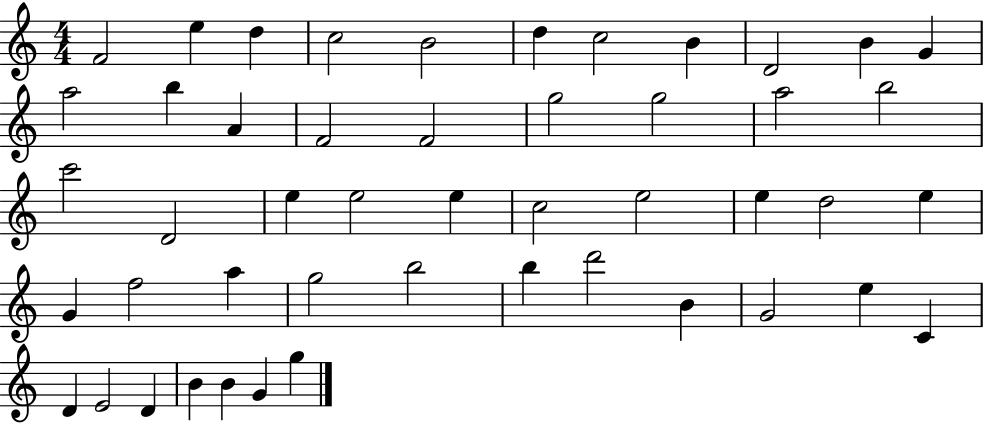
{
  \clef treble
  \numericTimeSignature
  \time 4/4
  \key c \major
  f'2 e''4 d''4 | c''2 b'2 | d''4 c''2 b'4 | d'2 b'4 g'4 | \break a''2 b''4 a'4 | f'2 f'2 | g''2 g''2 | a''2 b''2 | \break c'''2 d'2 | e''4 e''2 e''4 | c''2 e''2 | e''4 d''2 e''4 | \break g'4 f''2 a''4 | g''2 b''2 | b''4 d'''2 b'4 | g'2 e''4 c'4 | \break d'4 e'2 d'4 | b'4 b'4 g'4 g''4 | \bar "|."
}